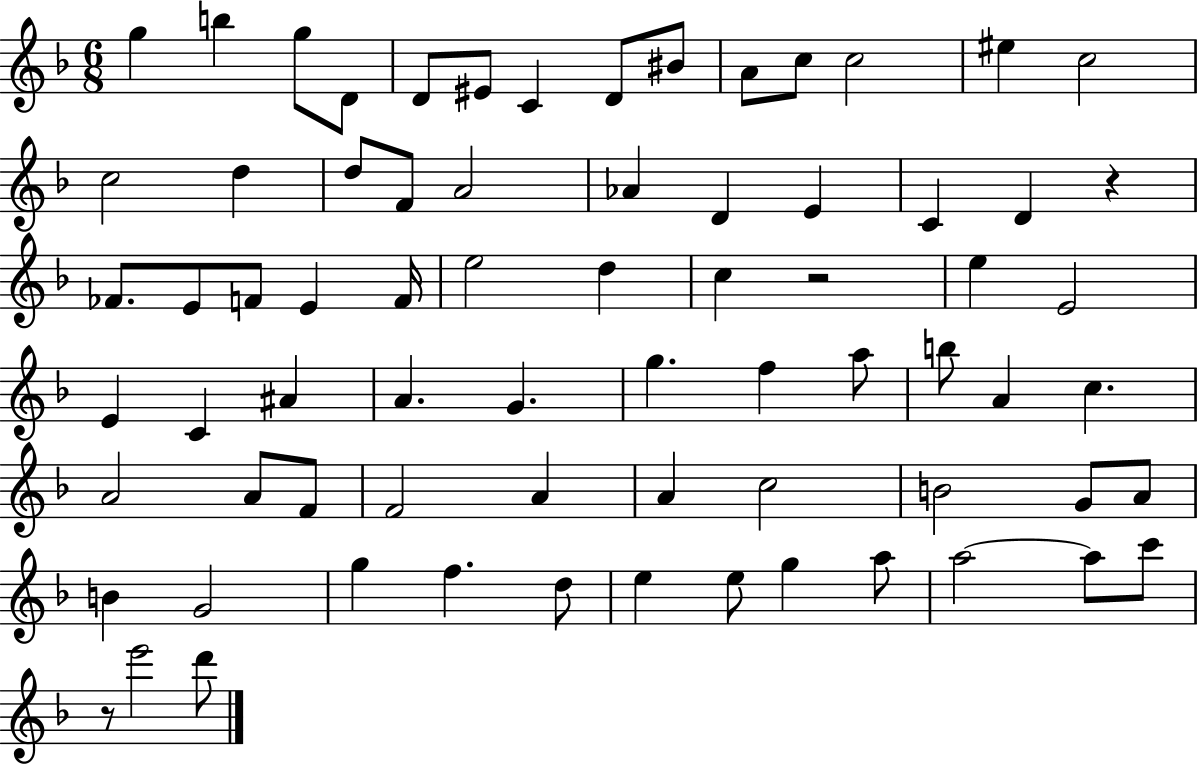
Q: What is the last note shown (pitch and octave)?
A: D6